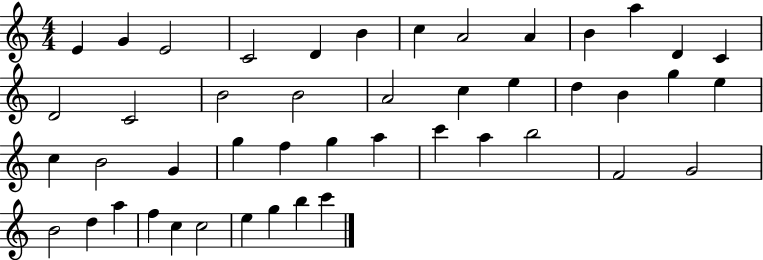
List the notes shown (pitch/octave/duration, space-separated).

E4/q G4/q E4/h C4/h D4/q B4/q C5/q A4/h A4/q B4/q A5/q D4/q C4/q D4/h C4/h B4/h B4/h A4/h C5/q E5/q D5/q B4/q G5/q E5/q C5/q B4/h G4/q G5/q F5/q G5/q A5/q C6/q A5/q B5/h F4/h G4/h B4/h D5/q A5/q F5/q C5/q C5/h E5/q G5/q B5/q C6/q